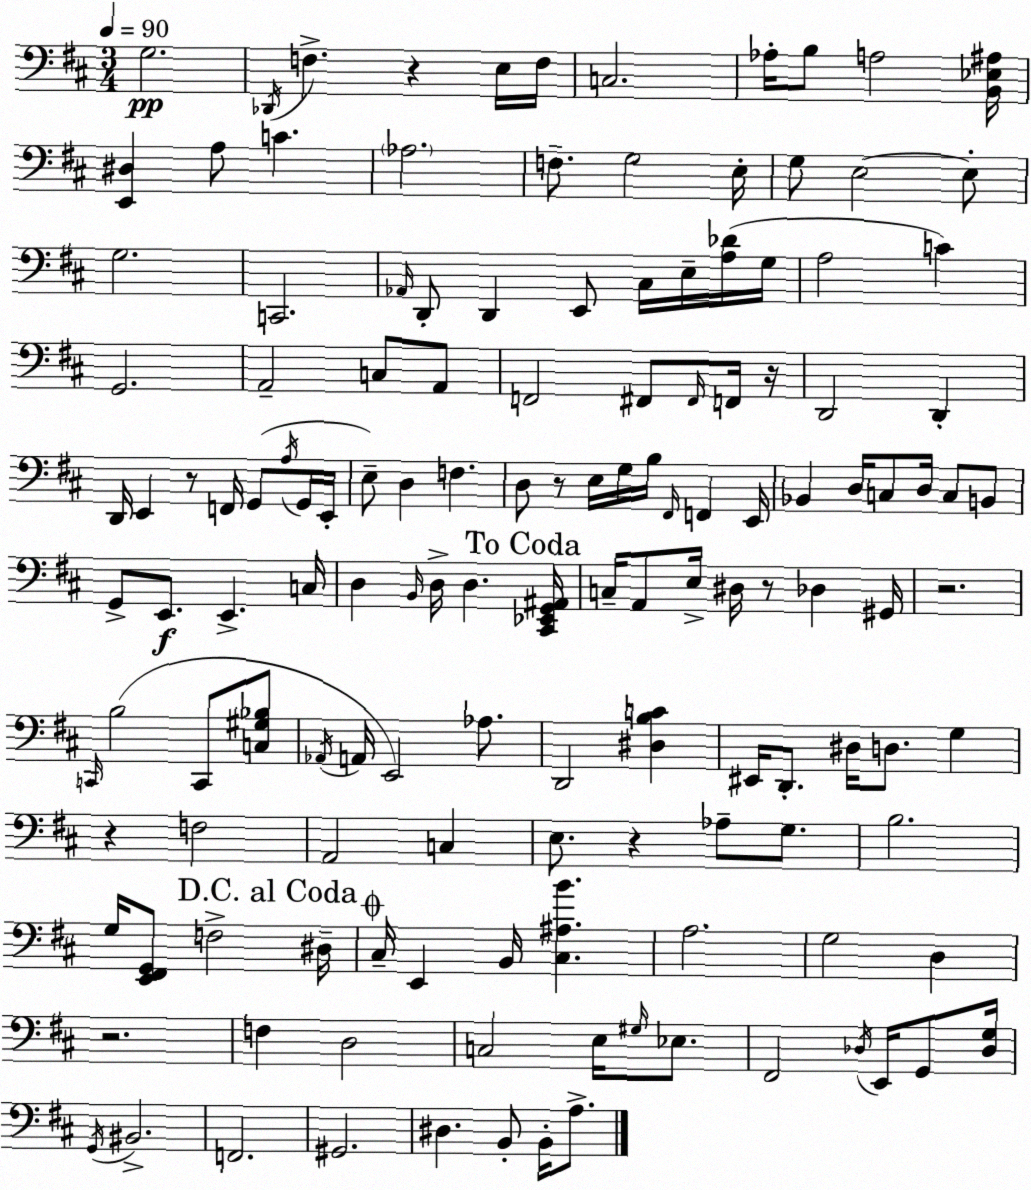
X:1
T:
M:3/4
L:1/8
Q:1/4=90
K:D clef=bass
!pp!G,6 | {/_D,,/2} !accent!=F,3 z2 E,/2 =F,/2 | =C,6 | ._A,/2 B, =A,4 [B,,_E,^A,]/2 |
[E,,^D,]2 A, =C3 | _A,6 | !tenuto!=F,3/2 G,4 .E,/2 | G, E,4- .E, |
G,6 | =C,,6 | {_A,,/2} .D,, D,,2 E,, C,/2 !tenuto!E,/2 ([=A,_D]/2 G,/2 | A,4 =C2) |
G,,6 | !tenuto!A,,4 =C, A,, | =F,,4 ^F,, {^F,,/2} =F,,/2 z/2 | D,,4 .D,,2 |
D,,/2 E,,2 z =F,,/2 (G,, {/A,/2} G,,/2 .E,,/2 | !tenuto!E,) D,2 =F,3 | D, z E,/2 G,/2 B,/2 {F,,/2} =F,,2 E,,/2 | _B,,2 D,/2 =C, D,/2 =C, =B,, |
!accent!G,, !f!E,,3/2 !accent!E,,3 =C,/2 | D,2 {B,,/2} !accent!D,/2 D,3 [C,,_E,,G,,^A,,]/2 "^To Coda"| !tenuto!=C,/2 A,, !accent!E,/2 ^D,/2 z _D,2 ^G,,/2 | z6 |
{=C,,/2} (B,4 =C,, [=C,^G,_B,] | {/_A,,/2} =A,,/2 E,,4) _A,3/2 | D,,4 [^D,B,=C]2 | ^E,,/2 .D,,3/2 ^D,/2 =D,3/2 G,2 |
z2 =F,4 | A,,4 =C,2 | E,3/2 z2 !tenuto!_A, G,3/2 | B,6 |
G,/2 [E,,F,,G,,] !accent!=F,4 !tenuto!^D,/2 "^D.C. al Coda"| !coda!!tenuto!C,/2 E,,2 B,,/2 [C,^A,B]3 | A,6 | G,4 D,2 |
z6 | =F,2 D,4 | =C,4 E,/2 {^G,/2} _E,3/2 | F,,4 {/_D,/2} E,,/2 G,, [_D,G,]/2 |
{/G,,/2} !accent!^B,,6 | =F,,6 | ^G,,6 | ^D,3 .B,, .B,,/2 !accent!A,3/2 |]